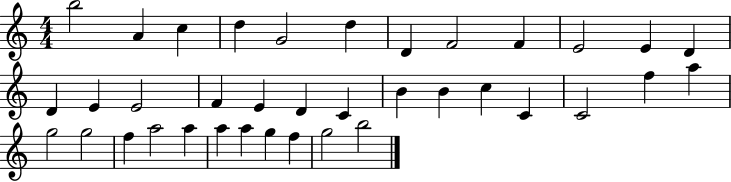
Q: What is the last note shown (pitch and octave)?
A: B5